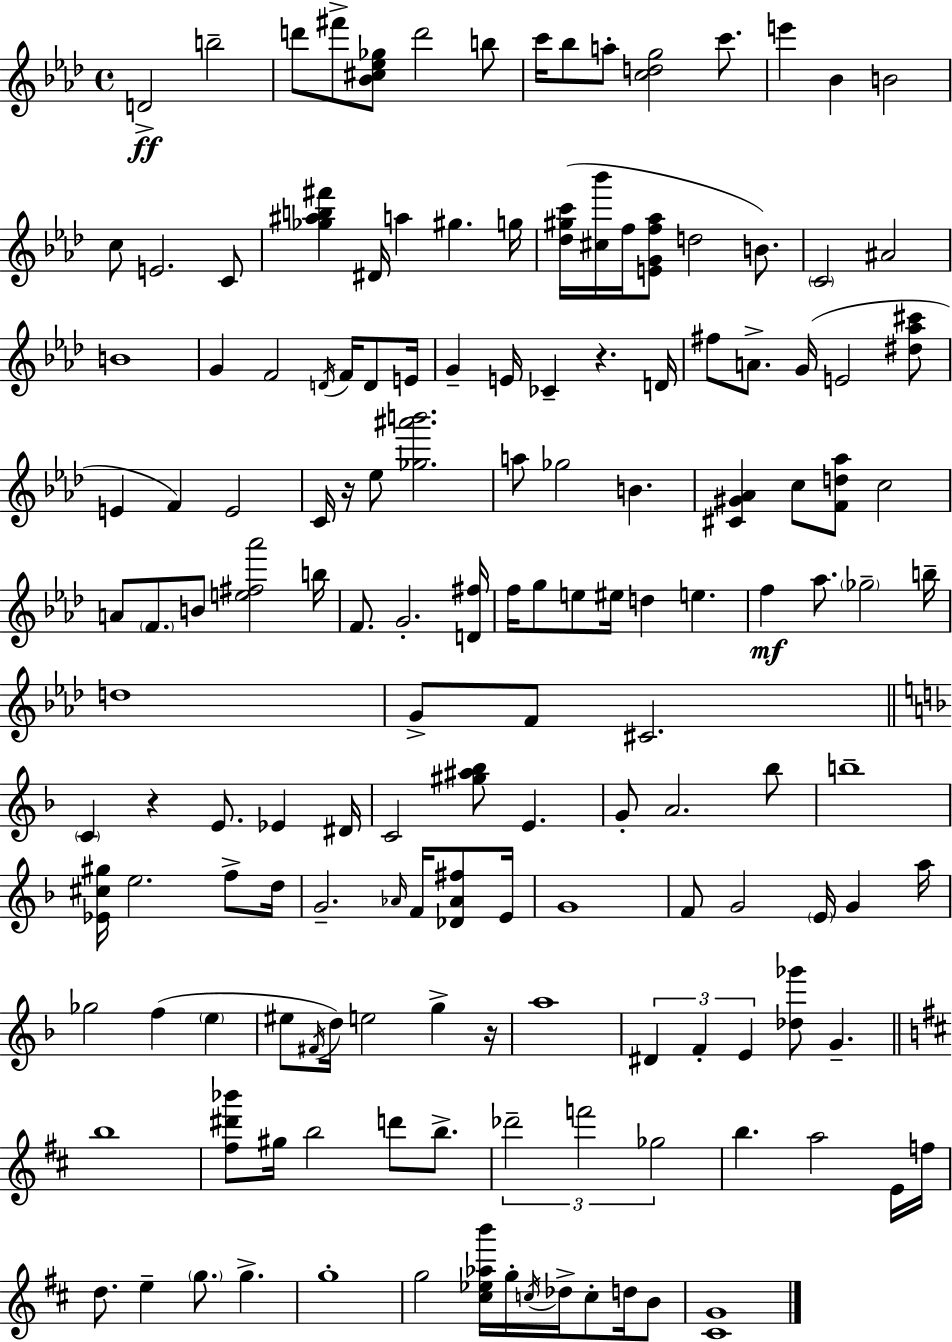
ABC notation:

X:1
T:
M:C
L:1/8
K:Fm
!ff!!accent!=D4 !tenuto!=b4 | =d' !accent!^f' [B^ce_g] =d'4 =b | c'/2 b .=a [c=dg]4 c'3/2 | =e'2 B2 =B4 |
c =E6 C | [_g^a=b^f']2 ^D/2 =a2 ^g3 =g/2 | ([d^gc']/2 [^cb']/2 f/2 [=E=Gfa] =d4 =B3/2) | C4 ^A4 |
=B8 | G2 F4 {/=D/2} F/2 =D =E/2 | !tenuto!G2 =E/2 !tenuto!_C2 z3 =D/2 | ^f !accent!=A3/2 (G/2 =E4 [^d_a^c'] |
=E2 F2) =E4 | C/2 z/2 e [_g^a'=b']6 | =a _g4 =B3 | [^C^GA]2 =c [F=da] =c4 |
=A F3/2 =B [=e^f_a']4 =b/2 | F3/2 .G6 [=D^f]/2 | f/2 g =e ^e/2 =d2 =e3 | !mf!f2 a3/2 !tenuto!_g4 !tenuto!=b/2 |
=d8 | !accent!G F ^C6 ||
K:Dm
C2 z2 E3/2 _E2 ^D/2 | C4 [^g^ab] E3 | .G A6 b | !tenuto!=b8 |
[_E^c^g]/2 =e6 !accent!f d/2 | !tenuto!G6 {_A/2} F/2 [_D_A^f] E/2 | G8 | F G4 E/2 G2 a/2 |
_g4 (f2 e2 | ^e {/^F/2} d/2) =e4 !accent!g2 z/2 | a8 | (3^D2 .F2 E2 [_d_g'] !tenuto!=G3 ||
K:Bm
b8 | [f^d'_b'] ^g/2 =b4 =d' !accent!=b3/2 | (3!tenuto!_d'4 =f'4 _g4 | b3 a4 E/2 =f/2 |
d3/2 !tenuto!e2 g3/2 !accent!g3 | .g8 | g4 [c_e_ab']/2 .g/2 {/=c/2} !accent!_d/2 .=c =d/2 B | [CG]8 |]